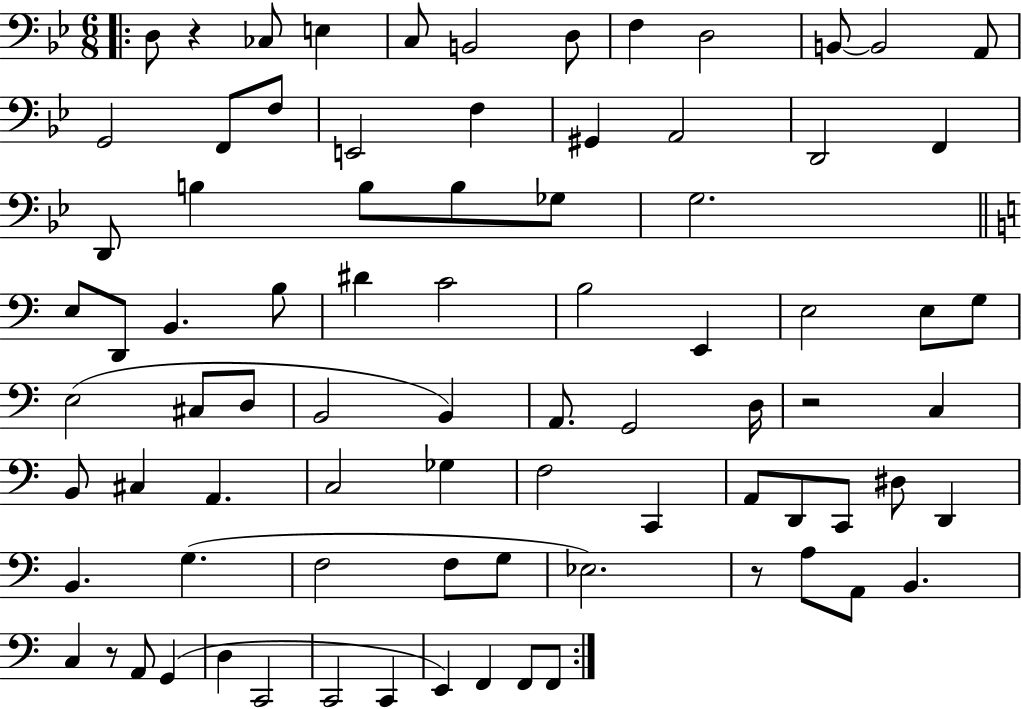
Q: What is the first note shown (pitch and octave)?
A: D3